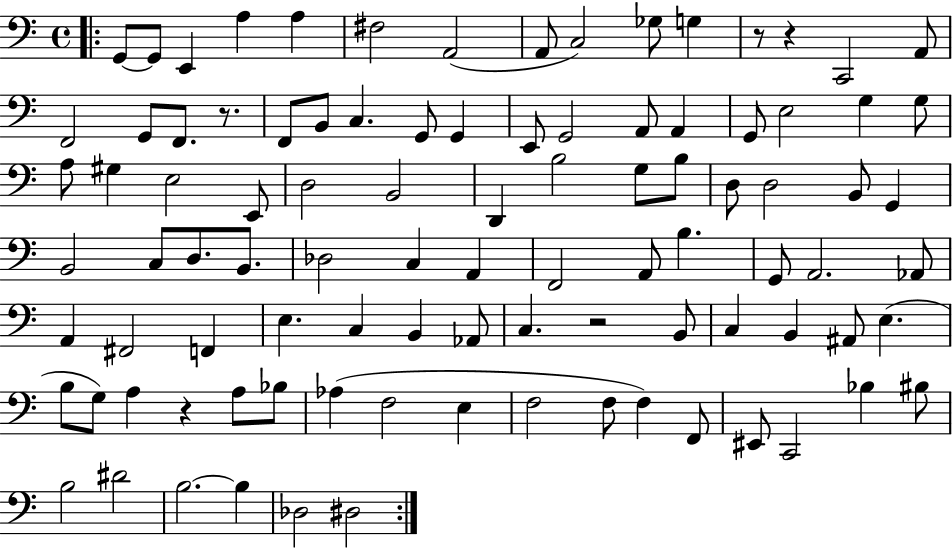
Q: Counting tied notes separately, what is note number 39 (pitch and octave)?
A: B3